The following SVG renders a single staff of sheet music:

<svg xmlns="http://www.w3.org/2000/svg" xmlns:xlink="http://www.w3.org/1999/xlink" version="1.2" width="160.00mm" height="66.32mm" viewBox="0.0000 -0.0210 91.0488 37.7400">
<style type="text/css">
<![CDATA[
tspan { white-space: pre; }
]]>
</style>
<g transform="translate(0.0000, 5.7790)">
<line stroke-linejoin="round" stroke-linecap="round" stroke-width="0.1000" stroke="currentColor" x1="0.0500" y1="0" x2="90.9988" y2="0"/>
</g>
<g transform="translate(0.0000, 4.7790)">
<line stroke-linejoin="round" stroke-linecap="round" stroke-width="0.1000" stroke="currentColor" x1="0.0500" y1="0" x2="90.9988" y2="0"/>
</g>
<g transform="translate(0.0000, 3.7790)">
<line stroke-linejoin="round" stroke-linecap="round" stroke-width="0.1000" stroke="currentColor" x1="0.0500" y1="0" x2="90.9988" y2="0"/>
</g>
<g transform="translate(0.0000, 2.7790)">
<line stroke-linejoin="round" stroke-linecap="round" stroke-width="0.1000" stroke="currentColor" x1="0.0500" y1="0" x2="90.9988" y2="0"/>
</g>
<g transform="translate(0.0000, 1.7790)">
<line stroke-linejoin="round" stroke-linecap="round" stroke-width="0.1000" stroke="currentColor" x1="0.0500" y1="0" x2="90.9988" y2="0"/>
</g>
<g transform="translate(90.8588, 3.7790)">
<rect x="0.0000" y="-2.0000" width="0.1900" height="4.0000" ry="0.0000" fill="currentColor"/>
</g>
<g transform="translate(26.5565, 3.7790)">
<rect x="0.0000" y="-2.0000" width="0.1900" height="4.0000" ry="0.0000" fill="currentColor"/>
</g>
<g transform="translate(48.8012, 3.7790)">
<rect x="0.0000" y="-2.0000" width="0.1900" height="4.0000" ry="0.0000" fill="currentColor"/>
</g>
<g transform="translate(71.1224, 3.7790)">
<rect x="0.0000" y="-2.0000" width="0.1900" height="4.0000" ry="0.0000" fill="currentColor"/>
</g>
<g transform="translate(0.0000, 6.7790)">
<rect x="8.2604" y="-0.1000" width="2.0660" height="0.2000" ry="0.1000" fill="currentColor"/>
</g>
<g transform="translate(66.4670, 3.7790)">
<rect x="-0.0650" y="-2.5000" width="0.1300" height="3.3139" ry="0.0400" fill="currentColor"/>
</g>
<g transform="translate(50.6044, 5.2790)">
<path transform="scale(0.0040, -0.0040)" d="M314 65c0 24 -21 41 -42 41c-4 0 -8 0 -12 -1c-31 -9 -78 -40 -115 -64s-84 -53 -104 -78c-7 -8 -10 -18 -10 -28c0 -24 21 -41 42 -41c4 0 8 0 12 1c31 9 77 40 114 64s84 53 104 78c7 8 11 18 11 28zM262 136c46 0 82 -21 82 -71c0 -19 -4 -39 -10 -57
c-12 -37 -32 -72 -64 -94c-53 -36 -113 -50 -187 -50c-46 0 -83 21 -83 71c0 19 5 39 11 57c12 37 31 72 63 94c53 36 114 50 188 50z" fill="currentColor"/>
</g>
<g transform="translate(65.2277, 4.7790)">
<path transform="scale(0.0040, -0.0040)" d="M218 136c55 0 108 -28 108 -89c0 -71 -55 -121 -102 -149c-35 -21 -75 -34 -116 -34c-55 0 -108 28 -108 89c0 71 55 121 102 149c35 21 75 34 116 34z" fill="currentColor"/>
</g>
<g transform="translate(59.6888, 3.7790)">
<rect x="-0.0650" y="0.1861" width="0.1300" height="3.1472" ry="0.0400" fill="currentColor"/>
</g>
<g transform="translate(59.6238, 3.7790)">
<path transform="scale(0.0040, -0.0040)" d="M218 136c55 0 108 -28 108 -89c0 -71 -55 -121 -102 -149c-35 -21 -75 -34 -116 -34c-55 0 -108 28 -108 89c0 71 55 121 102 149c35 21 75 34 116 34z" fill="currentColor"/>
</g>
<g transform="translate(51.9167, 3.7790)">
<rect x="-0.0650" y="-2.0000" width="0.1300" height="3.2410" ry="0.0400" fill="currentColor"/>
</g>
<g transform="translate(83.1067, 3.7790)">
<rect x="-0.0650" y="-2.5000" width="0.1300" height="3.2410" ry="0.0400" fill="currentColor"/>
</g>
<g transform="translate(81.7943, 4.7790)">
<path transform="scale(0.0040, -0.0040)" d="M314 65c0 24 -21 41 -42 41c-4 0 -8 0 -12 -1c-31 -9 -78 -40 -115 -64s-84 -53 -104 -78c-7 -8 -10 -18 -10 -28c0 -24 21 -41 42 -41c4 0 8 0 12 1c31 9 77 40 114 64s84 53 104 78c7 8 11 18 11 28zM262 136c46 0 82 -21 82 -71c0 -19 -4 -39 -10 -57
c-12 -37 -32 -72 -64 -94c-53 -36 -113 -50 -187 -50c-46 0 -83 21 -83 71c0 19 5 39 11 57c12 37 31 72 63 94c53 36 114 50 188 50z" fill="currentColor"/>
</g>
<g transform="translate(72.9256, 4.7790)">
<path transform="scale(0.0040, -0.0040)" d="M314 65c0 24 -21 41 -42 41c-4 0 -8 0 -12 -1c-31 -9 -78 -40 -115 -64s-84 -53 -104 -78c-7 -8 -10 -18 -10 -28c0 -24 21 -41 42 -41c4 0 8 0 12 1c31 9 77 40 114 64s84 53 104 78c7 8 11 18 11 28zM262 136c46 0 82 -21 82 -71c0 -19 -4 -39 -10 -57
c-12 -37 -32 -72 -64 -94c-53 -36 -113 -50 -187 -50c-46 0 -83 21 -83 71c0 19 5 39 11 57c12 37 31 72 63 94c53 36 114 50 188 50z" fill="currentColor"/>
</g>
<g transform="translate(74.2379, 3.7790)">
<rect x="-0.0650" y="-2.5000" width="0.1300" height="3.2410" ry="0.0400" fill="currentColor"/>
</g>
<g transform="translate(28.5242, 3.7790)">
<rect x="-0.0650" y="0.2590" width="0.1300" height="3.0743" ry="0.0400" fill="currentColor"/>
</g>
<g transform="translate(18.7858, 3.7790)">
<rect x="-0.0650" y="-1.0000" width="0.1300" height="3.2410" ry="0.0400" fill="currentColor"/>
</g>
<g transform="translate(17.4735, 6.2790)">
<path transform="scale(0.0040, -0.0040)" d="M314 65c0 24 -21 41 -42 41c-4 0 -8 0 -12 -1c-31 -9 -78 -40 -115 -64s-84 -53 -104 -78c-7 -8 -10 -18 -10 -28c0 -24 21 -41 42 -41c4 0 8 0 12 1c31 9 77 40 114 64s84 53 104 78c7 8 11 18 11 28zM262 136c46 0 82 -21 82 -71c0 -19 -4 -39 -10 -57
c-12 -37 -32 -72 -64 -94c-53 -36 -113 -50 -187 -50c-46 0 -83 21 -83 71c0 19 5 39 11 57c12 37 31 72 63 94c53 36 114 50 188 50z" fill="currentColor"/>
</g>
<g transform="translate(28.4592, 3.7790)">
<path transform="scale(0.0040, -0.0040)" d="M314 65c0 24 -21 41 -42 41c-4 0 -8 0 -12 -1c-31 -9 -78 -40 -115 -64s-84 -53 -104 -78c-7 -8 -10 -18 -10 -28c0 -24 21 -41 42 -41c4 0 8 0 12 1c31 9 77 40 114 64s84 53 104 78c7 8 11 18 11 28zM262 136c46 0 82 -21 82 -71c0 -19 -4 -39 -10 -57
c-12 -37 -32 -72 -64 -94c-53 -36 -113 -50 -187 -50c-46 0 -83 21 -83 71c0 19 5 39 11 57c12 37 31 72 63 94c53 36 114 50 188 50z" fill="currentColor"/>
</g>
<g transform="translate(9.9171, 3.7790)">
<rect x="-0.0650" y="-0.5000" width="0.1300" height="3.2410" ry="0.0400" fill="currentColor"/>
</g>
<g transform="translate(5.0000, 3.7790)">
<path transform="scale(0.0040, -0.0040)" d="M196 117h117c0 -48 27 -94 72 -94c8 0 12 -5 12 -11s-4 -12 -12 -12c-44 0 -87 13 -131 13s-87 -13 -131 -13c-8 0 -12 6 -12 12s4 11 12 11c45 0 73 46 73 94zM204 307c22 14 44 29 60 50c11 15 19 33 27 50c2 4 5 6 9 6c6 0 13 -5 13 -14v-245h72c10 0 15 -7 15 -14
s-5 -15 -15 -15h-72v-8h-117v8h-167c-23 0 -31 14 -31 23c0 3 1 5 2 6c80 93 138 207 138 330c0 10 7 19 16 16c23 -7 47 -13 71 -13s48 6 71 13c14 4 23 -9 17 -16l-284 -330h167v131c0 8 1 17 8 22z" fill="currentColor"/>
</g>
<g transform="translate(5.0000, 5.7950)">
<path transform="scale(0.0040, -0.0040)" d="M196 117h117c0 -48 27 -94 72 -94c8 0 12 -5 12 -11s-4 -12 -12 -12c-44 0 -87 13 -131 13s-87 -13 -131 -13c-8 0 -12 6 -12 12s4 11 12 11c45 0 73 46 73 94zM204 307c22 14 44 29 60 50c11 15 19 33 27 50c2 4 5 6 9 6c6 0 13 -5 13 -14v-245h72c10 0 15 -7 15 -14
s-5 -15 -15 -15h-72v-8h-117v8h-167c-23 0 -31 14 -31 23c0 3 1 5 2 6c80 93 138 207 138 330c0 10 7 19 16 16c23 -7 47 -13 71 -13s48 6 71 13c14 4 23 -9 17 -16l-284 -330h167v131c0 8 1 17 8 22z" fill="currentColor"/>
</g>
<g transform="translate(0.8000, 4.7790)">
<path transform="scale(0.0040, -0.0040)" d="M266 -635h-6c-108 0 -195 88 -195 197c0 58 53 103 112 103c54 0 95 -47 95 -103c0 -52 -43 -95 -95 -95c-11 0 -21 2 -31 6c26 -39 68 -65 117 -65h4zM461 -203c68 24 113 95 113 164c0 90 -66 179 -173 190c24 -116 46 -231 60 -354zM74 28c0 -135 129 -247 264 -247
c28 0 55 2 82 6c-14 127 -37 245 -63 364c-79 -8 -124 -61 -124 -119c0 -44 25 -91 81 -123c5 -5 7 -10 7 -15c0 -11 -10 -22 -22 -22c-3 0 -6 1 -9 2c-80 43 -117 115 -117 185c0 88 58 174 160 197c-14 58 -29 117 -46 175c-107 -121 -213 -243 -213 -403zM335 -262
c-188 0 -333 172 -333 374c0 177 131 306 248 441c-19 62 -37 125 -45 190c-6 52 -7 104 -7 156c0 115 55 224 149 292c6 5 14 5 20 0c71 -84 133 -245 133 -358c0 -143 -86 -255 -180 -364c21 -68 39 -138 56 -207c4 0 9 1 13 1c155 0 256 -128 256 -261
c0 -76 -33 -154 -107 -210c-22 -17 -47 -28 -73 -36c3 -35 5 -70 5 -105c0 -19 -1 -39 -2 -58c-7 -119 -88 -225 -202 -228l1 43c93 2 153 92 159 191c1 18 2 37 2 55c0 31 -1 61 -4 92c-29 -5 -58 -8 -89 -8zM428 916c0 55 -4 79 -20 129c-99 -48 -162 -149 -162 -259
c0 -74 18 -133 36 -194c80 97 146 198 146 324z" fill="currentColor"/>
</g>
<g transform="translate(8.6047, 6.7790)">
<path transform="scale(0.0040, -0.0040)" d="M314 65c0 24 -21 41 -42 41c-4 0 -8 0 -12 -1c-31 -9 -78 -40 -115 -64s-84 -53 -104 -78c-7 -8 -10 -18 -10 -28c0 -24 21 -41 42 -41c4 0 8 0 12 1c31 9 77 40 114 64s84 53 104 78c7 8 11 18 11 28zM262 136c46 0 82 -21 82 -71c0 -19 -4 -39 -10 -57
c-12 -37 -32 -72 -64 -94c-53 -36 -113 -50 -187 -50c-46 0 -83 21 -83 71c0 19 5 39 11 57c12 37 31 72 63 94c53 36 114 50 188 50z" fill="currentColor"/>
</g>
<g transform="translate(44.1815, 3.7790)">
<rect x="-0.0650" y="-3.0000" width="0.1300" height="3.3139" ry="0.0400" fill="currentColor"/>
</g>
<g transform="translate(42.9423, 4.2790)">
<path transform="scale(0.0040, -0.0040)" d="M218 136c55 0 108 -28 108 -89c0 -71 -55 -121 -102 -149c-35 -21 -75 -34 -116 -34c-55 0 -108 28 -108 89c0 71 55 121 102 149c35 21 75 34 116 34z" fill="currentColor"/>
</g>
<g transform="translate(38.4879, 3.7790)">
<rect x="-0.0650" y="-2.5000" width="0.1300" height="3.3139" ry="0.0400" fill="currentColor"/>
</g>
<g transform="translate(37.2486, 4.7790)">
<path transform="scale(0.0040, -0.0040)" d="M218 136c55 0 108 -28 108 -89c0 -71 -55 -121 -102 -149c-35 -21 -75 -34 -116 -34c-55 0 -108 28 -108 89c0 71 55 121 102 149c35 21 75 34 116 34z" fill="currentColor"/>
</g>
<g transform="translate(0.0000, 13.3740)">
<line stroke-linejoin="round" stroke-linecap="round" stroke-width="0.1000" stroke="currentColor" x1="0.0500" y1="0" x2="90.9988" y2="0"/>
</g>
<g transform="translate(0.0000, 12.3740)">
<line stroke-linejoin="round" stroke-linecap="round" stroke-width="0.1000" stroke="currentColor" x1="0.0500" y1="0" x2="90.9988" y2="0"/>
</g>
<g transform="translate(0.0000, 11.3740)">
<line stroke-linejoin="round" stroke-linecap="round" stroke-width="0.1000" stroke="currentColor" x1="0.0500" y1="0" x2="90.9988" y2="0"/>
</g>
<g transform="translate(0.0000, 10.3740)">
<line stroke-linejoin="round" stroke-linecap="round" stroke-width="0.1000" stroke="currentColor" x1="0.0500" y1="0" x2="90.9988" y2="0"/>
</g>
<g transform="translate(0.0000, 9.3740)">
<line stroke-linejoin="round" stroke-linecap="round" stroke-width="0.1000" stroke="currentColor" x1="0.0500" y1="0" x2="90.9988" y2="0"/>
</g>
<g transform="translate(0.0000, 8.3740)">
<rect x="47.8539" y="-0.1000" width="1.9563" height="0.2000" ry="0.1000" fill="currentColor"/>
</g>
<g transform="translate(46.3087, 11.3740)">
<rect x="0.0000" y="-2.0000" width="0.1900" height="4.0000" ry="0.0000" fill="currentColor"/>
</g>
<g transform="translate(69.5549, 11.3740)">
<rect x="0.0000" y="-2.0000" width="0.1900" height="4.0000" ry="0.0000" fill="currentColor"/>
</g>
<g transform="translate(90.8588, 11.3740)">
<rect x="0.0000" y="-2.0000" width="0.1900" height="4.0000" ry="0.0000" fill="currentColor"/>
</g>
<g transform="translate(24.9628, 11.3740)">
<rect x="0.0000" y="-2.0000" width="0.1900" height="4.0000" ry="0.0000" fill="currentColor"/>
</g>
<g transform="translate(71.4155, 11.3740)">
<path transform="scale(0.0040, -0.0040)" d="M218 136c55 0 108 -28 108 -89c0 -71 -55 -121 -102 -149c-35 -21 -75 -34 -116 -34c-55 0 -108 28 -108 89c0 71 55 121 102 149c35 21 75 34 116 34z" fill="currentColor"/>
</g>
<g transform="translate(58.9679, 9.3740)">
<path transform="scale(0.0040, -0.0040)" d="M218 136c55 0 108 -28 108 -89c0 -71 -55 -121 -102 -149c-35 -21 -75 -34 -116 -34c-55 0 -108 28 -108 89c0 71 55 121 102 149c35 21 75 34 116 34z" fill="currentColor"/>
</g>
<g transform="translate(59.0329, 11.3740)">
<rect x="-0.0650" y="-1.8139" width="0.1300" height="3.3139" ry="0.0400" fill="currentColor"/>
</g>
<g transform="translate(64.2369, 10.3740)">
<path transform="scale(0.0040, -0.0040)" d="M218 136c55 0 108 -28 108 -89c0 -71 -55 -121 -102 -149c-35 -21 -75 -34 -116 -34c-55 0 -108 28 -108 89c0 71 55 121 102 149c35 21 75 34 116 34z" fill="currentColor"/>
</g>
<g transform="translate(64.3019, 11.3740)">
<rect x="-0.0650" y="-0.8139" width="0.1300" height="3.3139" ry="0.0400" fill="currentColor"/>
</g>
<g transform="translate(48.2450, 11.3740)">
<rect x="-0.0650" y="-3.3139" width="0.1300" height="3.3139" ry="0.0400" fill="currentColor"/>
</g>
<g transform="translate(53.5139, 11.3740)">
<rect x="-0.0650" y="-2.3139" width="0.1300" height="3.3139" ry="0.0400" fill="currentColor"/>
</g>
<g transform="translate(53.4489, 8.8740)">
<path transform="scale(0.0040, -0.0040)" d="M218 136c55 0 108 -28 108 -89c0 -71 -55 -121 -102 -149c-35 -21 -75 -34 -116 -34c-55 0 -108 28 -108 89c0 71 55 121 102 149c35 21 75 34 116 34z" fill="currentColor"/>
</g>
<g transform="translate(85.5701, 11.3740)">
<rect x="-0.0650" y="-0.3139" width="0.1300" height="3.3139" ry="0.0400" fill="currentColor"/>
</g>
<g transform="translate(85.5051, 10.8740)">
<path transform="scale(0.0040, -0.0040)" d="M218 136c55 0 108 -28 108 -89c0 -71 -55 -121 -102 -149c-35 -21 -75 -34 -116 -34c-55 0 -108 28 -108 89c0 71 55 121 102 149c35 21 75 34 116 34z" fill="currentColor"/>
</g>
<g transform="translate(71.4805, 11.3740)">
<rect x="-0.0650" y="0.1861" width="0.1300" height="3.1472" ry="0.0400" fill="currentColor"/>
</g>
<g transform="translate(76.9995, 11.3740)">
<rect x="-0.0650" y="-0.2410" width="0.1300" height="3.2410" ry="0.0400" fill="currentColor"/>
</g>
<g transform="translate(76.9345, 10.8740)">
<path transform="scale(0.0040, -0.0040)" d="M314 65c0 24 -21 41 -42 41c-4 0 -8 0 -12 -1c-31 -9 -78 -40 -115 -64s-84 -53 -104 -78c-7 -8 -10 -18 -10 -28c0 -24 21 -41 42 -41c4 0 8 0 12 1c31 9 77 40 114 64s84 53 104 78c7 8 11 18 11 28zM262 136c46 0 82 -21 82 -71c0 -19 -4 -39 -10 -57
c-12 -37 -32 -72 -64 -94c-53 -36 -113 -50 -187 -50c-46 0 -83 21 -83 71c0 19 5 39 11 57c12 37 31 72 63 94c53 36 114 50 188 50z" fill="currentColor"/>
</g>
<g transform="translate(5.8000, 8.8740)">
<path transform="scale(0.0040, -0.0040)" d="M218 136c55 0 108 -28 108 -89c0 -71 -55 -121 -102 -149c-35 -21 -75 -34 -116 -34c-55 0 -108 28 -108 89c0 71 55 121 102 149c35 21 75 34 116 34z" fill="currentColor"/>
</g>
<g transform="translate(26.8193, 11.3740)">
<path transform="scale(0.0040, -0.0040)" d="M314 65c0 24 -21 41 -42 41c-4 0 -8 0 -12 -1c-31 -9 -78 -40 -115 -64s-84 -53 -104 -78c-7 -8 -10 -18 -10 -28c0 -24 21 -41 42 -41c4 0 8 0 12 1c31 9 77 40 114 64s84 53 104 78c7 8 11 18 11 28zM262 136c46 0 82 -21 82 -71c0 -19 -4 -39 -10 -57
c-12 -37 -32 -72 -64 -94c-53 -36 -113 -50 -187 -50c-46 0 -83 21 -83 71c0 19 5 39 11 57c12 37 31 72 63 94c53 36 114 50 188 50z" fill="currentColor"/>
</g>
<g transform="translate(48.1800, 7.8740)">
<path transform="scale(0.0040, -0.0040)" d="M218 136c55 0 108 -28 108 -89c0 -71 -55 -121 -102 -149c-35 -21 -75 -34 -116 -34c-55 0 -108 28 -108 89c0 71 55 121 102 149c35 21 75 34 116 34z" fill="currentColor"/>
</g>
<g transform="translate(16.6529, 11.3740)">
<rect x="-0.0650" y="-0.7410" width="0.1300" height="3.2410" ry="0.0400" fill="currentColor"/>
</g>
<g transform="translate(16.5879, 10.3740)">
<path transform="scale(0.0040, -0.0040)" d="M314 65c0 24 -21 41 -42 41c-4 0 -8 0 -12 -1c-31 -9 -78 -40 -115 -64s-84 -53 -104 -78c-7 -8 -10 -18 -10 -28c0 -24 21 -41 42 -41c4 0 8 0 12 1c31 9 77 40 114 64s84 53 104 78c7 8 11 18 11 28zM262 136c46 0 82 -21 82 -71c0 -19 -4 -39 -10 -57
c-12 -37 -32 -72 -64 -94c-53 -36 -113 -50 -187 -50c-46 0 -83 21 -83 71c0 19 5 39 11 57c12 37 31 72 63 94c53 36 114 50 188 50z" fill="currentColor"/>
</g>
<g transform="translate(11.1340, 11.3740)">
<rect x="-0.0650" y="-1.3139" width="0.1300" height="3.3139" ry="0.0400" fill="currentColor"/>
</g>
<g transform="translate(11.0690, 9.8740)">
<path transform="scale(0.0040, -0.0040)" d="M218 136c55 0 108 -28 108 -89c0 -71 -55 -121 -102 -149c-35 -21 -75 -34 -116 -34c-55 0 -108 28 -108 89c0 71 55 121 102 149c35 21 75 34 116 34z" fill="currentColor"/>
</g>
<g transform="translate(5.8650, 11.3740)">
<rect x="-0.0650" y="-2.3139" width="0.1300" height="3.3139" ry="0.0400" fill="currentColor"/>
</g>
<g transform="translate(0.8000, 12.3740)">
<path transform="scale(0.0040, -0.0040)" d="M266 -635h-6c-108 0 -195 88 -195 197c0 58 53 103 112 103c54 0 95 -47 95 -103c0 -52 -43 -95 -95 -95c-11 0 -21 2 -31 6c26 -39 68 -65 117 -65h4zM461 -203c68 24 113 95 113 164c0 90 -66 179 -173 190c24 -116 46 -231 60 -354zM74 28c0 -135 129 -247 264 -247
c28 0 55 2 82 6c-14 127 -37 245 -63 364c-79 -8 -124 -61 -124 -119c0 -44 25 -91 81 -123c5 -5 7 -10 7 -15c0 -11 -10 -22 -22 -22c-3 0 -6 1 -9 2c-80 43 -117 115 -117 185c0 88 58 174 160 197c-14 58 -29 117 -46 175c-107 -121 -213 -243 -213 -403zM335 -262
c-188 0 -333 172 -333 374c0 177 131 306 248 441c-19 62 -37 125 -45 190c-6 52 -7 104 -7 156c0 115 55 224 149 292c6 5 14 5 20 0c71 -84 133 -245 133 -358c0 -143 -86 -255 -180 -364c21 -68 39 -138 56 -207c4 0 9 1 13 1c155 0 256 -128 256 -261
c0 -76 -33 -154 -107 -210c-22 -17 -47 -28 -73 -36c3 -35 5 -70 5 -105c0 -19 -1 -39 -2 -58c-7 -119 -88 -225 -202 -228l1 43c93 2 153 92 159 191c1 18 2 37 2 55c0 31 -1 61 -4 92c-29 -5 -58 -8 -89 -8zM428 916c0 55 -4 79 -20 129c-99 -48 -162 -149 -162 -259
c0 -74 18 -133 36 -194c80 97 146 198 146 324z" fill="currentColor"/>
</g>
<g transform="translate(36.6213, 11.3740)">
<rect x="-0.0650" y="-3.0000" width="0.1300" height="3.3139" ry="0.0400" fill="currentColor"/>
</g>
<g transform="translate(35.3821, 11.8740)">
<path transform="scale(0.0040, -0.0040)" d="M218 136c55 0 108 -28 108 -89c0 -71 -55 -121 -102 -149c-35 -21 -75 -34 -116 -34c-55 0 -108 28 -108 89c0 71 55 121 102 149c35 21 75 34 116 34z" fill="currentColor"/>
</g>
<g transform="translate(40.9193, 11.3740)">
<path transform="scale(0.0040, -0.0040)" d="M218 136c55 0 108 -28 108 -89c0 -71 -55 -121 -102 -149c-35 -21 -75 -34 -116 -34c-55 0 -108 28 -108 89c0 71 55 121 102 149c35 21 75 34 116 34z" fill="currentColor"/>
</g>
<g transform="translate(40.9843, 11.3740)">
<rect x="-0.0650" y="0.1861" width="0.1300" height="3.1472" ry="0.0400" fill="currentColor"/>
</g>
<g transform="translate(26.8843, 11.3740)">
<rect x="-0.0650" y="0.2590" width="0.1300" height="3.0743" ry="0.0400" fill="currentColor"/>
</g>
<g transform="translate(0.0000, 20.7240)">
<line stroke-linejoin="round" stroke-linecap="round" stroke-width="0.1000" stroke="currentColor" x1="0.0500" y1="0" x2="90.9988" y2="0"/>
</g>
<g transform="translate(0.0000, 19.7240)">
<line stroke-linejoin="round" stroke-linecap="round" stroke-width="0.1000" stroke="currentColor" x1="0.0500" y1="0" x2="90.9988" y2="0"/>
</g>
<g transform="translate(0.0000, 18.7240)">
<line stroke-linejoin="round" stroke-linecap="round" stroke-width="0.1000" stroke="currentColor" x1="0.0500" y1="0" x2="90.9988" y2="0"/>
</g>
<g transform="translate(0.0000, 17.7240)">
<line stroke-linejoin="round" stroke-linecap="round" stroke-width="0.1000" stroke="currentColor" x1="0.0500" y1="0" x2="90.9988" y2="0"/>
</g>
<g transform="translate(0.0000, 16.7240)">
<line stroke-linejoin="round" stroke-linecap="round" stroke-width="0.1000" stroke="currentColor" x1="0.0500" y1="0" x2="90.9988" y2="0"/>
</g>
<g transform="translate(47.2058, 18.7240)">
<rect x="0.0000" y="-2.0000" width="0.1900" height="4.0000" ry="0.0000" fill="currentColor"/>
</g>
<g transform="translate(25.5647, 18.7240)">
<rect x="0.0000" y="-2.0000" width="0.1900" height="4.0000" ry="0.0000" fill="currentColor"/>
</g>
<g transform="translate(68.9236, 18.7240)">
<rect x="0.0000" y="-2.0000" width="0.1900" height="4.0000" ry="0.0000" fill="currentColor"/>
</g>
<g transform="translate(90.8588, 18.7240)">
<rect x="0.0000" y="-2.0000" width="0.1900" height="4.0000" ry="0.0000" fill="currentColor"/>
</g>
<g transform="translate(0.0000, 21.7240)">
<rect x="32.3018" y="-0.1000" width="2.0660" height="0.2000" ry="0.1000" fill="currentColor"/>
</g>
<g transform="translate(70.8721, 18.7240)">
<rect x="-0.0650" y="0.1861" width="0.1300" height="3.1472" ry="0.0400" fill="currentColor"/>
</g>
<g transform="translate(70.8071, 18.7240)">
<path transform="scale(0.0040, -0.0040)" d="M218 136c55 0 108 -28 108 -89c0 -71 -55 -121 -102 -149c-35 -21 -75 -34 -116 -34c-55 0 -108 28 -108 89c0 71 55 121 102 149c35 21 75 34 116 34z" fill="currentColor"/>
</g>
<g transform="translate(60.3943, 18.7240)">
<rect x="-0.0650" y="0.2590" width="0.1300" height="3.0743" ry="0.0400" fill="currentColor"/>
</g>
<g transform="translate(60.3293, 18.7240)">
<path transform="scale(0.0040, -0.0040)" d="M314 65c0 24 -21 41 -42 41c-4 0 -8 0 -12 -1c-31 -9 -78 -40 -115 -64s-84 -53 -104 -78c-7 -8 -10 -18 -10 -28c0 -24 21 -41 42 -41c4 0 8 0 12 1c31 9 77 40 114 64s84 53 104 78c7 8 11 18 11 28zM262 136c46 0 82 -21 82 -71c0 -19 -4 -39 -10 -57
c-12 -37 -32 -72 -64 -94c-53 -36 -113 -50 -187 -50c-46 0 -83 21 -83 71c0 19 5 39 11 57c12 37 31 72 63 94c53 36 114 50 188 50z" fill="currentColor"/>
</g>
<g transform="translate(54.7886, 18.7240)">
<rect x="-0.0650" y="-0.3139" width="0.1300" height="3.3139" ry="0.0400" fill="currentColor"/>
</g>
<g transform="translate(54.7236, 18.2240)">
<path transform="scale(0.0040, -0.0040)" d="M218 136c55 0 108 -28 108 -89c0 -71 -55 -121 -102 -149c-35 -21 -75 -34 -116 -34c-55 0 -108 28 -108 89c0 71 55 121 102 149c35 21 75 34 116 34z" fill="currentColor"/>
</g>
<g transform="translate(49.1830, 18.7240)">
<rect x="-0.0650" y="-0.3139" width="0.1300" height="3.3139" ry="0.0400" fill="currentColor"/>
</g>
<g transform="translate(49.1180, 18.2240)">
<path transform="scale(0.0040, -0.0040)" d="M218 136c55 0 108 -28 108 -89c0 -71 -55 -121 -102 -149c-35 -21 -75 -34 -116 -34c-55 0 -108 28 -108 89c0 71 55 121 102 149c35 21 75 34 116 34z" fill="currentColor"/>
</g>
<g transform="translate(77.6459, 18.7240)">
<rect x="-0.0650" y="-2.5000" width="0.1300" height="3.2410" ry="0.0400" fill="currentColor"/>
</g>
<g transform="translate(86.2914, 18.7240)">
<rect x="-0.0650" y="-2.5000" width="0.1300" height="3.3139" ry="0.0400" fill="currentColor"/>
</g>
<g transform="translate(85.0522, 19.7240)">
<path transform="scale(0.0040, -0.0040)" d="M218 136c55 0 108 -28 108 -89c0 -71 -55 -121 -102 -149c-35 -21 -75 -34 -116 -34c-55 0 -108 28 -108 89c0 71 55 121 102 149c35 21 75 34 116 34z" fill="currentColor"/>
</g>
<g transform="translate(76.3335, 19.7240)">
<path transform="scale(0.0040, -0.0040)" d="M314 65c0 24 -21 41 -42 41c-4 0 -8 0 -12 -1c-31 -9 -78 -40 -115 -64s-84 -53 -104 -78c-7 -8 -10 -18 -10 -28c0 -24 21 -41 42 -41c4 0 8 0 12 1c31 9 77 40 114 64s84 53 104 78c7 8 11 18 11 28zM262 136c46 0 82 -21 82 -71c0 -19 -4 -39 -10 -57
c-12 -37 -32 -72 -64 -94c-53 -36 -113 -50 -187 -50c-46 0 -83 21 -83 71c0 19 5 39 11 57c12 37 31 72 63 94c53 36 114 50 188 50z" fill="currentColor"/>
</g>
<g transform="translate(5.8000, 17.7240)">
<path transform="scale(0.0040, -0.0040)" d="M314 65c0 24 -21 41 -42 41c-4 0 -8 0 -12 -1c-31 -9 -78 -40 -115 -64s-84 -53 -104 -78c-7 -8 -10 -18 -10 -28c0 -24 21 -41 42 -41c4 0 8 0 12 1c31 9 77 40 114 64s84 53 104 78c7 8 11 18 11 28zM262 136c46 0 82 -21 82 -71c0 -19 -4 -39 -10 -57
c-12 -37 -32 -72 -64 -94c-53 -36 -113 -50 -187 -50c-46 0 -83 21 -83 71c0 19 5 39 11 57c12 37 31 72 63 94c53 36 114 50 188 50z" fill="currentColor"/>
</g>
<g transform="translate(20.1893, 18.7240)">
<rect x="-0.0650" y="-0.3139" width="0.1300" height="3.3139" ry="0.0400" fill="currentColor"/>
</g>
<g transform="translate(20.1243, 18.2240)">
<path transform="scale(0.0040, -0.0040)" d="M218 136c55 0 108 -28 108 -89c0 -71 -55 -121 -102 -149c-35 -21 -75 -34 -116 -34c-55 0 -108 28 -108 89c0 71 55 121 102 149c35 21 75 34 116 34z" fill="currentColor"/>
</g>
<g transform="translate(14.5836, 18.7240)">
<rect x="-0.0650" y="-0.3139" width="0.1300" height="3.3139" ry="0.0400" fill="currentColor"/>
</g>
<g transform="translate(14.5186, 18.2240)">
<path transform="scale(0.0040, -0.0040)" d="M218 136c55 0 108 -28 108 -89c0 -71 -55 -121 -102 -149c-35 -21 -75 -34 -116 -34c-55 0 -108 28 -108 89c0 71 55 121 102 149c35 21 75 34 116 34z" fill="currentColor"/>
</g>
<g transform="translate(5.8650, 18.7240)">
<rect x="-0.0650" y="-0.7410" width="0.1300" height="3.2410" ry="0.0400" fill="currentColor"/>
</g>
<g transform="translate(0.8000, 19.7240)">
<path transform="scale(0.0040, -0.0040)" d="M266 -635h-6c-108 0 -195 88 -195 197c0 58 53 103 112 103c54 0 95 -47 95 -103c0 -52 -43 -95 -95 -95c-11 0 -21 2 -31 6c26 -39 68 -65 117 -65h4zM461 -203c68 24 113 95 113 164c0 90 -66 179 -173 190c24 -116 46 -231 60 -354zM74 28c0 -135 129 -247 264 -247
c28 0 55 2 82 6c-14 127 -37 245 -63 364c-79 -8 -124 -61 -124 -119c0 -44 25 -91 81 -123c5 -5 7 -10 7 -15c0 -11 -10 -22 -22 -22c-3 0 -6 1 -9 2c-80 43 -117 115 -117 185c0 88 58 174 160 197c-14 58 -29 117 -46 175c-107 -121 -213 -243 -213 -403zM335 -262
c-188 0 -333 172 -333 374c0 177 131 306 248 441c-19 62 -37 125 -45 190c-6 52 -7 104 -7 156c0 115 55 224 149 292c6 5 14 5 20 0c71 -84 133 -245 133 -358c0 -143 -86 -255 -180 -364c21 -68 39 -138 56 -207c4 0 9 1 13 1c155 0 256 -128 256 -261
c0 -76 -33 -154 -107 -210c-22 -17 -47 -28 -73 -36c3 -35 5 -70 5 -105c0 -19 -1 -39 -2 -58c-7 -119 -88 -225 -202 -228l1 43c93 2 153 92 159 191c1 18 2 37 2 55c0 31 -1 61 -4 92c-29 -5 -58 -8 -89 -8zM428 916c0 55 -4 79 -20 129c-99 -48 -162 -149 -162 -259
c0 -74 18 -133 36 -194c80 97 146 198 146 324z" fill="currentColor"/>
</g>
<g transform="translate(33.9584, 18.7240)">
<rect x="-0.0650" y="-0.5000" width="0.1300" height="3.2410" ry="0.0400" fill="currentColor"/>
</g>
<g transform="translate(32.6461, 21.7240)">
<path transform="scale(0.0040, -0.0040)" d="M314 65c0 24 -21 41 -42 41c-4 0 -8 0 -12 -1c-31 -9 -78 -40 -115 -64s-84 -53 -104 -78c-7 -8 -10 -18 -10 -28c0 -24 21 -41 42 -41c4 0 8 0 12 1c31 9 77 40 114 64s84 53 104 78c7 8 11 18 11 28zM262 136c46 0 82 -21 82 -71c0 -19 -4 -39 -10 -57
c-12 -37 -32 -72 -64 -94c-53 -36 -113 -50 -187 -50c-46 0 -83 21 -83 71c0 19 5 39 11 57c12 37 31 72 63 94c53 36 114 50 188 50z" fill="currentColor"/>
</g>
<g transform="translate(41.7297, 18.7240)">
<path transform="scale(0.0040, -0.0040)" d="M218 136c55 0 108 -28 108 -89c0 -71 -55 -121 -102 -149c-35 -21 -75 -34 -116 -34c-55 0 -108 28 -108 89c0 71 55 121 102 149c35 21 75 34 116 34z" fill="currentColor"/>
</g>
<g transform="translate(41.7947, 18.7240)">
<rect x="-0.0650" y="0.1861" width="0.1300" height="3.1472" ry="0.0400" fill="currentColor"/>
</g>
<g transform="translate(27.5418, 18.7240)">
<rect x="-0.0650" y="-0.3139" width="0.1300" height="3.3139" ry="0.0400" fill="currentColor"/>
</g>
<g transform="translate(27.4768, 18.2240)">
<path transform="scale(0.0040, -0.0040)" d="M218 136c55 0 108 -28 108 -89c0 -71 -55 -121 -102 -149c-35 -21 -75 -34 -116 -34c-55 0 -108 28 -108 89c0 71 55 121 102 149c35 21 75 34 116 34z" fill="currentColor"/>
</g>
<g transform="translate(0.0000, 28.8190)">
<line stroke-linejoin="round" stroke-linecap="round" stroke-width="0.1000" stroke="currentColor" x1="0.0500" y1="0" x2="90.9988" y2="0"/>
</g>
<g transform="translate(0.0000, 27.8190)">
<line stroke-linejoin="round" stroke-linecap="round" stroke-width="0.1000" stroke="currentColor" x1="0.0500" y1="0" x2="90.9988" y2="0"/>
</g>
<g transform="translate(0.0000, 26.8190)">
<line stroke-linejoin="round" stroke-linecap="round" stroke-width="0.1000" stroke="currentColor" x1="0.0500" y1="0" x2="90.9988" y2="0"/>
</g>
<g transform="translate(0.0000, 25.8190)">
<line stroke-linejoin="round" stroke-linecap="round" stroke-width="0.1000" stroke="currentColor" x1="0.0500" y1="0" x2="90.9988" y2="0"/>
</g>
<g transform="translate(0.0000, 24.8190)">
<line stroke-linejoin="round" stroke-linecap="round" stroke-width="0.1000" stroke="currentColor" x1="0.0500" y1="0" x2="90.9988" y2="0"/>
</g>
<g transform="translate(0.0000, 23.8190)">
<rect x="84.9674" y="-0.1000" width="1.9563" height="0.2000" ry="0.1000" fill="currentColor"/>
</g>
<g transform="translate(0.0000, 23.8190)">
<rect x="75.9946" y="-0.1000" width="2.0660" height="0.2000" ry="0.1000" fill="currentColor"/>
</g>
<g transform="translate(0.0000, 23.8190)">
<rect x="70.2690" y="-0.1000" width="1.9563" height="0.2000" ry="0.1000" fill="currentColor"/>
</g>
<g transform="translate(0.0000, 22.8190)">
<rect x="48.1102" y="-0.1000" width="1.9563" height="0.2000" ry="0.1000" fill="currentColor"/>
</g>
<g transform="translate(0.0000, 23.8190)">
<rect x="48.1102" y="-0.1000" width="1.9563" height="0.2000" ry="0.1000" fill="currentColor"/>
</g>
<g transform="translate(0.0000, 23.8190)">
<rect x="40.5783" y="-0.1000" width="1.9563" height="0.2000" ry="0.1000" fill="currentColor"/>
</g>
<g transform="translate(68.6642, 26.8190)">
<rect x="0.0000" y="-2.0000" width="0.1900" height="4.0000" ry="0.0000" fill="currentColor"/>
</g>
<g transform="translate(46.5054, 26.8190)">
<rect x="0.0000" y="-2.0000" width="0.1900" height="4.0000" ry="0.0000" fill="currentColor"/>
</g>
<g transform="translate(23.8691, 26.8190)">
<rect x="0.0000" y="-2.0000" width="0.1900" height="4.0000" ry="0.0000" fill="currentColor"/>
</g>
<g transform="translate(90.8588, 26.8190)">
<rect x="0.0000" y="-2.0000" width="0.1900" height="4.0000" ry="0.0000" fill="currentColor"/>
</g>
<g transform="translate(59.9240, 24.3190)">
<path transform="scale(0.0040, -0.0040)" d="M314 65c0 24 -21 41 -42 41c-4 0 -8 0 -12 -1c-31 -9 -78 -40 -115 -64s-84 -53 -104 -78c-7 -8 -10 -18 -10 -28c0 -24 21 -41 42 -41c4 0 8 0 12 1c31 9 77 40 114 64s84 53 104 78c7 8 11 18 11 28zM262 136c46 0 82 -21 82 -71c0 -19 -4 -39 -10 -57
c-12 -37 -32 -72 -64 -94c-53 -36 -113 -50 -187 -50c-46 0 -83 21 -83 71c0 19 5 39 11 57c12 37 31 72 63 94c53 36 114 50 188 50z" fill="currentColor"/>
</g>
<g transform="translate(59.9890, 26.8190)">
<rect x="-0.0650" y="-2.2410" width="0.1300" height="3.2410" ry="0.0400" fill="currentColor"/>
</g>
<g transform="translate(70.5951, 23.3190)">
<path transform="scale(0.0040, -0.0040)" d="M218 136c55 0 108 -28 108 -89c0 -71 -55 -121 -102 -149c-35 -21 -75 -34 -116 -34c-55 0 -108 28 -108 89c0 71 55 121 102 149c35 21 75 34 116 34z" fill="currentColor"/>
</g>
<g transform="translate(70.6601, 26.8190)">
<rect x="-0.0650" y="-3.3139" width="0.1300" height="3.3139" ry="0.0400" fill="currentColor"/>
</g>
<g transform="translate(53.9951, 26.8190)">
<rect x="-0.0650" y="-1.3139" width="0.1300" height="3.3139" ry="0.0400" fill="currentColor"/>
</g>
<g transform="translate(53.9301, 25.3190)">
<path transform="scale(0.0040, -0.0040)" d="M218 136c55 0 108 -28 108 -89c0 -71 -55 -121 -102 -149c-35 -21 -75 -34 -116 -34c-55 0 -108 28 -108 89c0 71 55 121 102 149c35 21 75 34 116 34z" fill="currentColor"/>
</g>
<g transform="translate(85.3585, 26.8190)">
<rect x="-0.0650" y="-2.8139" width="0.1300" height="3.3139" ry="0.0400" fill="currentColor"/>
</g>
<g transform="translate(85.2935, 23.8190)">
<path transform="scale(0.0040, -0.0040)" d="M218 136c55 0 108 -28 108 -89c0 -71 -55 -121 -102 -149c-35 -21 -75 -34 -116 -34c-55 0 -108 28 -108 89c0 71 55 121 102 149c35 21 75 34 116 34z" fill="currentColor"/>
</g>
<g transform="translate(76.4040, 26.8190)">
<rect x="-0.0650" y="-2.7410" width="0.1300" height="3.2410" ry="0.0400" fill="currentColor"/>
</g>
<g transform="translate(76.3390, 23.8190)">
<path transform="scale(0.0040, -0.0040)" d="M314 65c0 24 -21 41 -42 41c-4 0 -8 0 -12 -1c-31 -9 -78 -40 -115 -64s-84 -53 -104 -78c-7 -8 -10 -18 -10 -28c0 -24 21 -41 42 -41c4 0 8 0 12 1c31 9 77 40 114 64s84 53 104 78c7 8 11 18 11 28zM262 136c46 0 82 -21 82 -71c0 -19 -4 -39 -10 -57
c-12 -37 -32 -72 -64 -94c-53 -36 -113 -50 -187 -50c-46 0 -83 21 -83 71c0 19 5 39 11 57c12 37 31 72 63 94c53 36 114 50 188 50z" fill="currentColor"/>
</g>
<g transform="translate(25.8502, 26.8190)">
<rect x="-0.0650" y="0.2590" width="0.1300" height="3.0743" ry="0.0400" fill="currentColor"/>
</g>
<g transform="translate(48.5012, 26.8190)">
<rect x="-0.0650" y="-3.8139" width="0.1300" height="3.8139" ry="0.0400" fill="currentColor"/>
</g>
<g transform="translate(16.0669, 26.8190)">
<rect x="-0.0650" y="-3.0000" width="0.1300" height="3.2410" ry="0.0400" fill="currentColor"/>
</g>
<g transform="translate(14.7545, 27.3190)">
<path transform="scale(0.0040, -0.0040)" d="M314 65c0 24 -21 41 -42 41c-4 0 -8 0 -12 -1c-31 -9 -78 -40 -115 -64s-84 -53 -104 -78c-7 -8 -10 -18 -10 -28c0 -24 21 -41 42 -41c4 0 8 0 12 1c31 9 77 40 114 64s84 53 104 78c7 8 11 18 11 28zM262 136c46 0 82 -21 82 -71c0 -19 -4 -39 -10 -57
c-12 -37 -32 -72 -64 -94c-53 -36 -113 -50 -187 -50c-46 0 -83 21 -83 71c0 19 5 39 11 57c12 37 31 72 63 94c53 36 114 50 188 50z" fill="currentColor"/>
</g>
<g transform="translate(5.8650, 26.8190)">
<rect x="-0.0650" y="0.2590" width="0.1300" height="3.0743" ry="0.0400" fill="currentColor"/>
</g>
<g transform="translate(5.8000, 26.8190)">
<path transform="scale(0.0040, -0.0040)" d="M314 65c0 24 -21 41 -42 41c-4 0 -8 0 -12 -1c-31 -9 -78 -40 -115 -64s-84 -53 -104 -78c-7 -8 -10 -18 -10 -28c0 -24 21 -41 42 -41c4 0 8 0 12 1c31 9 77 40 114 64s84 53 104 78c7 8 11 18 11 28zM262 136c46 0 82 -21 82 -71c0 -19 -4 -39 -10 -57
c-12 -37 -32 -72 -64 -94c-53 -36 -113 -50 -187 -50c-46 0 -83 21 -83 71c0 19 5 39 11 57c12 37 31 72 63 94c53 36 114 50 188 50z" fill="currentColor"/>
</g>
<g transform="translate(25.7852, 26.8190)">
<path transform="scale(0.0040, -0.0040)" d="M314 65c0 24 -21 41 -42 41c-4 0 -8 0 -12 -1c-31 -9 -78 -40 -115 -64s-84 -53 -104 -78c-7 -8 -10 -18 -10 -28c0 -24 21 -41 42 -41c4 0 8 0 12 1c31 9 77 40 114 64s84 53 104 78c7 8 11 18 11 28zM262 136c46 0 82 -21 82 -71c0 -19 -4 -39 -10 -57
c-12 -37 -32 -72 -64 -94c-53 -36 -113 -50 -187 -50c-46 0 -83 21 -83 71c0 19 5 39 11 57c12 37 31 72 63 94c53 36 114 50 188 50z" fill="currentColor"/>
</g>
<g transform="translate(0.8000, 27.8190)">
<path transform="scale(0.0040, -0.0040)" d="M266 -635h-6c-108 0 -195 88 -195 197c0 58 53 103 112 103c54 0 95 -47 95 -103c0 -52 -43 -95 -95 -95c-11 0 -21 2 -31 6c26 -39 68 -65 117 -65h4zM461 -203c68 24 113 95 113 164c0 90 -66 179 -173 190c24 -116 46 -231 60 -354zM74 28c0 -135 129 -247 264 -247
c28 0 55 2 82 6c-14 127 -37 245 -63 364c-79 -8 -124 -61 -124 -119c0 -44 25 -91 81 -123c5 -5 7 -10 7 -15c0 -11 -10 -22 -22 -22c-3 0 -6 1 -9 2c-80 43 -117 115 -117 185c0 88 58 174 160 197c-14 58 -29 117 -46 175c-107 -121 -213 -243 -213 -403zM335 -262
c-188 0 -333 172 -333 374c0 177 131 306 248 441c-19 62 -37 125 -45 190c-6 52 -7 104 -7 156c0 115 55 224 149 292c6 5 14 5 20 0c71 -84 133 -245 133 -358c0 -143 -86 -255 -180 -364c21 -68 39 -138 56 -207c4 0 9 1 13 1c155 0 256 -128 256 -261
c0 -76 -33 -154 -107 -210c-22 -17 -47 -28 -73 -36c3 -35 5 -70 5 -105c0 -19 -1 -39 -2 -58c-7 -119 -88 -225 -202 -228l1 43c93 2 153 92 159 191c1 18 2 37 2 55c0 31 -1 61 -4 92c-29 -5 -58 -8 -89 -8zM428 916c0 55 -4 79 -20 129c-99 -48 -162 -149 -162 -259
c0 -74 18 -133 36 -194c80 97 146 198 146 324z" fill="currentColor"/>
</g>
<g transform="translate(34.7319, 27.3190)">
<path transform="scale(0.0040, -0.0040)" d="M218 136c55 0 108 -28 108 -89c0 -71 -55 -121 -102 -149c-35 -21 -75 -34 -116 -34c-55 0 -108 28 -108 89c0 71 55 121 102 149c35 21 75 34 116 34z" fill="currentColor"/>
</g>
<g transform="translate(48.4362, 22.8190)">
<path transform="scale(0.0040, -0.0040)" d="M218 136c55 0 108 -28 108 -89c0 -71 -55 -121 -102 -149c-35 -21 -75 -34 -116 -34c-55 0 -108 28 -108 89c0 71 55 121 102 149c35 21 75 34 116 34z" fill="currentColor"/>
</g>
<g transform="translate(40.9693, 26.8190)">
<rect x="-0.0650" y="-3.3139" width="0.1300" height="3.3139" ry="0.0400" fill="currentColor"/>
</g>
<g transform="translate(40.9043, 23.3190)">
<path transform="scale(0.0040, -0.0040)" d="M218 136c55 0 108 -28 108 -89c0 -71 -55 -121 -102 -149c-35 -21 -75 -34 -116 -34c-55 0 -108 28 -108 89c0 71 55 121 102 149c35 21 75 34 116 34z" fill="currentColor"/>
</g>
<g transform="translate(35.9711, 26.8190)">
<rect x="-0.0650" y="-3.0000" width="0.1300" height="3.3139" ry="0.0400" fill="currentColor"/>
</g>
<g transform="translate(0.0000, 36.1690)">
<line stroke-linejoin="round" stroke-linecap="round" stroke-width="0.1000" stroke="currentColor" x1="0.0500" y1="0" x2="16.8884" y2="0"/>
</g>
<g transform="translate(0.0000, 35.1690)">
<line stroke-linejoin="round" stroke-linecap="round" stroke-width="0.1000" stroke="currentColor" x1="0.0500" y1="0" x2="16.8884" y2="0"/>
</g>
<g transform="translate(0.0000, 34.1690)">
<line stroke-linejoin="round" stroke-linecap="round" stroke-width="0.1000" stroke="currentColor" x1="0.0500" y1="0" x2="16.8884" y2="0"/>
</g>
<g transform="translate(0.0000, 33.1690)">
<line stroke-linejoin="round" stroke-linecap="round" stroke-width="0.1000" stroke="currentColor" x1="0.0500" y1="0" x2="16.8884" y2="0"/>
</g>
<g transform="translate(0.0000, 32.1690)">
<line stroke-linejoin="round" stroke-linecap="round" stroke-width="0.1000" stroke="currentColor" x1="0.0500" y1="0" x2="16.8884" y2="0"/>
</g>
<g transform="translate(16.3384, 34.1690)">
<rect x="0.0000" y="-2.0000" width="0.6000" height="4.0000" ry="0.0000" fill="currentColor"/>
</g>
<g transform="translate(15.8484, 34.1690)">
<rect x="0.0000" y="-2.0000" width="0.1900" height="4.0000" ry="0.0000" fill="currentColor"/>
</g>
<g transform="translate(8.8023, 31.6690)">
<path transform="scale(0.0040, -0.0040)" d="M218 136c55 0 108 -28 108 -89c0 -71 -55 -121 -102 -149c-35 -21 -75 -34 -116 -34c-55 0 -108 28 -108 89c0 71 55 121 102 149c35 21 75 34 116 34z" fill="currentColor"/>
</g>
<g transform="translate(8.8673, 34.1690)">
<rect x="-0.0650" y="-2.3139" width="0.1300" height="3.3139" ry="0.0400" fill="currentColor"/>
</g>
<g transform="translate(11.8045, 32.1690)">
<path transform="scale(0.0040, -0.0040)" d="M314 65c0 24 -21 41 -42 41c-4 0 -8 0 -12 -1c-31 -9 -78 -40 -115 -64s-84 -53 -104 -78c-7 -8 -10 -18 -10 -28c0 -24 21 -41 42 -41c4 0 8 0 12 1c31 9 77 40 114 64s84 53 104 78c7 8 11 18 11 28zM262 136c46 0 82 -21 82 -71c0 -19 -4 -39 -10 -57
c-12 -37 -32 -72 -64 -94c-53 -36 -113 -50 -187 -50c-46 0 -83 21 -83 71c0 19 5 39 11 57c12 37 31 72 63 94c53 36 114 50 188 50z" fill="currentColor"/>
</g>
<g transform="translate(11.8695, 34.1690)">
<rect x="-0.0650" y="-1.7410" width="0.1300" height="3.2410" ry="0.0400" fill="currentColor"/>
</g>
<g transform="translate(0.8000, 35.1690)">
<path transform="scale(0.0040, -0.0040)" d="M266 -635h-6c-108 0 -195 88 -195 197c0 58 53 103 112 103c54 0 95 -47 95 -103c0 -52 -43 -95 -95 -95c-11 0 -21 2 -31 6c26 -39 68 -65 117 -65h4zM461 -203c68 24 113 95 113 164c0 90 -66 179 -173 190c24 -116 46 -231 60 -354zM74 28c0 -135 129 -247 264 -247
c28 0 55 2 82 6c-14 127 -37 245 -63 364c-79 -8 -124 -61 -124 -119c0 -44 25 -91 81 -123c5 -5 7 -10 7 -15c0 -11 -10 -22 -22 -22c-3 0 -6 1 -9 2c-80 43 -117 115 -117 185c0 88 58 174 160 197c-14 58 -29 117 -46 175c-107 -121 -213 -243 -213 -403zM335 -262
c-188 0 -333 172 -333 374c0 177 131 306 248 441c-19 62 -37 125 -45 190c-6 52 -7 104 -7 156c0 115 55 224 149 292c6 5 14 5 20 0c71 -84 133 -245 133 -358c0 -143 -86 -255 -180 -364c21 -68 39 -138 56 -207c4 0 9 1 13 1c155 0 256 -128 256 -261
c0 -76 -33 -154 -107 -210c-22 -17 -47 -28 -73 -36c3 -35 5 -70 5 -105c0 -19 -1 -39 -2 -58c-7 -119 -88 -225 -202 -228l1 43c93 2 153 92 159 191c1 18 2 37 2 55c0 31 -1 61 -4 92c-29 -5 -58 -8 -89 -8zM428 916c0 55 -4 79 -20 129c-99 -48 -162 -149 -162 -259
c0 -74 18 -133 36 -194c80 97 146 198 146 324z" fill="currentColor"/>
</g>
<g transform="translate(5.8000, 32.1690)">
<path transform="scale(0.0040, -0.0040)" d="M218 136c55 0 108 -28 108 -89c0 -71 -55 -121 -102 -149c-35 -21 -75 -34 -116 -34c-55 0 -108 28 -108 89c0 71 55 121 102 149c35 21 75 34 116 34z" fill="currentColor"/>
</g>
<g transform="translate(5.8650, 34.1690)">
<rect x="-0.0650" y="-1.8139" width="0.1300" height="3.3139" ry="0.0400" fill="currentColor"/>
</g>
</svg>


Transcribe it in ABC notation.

X:1
T:
M:4/4
L:1/8
K:C
C4 D4 | B4 G2 A2 | F4 B2 G2 | G4 G4 |
g2 e2 d4 | B4 A2 B2 | b2 g2 f2 d2 | B2 c4 c2 |
d4 c2 c2 | c2 C4 B2 | c2 c2 B4 | B2 G4 G2 |
B4 A4 | B4 A2 b2 | c'2 e2 g4 | b2 a4 a2 |
f2 g2 f4 |]